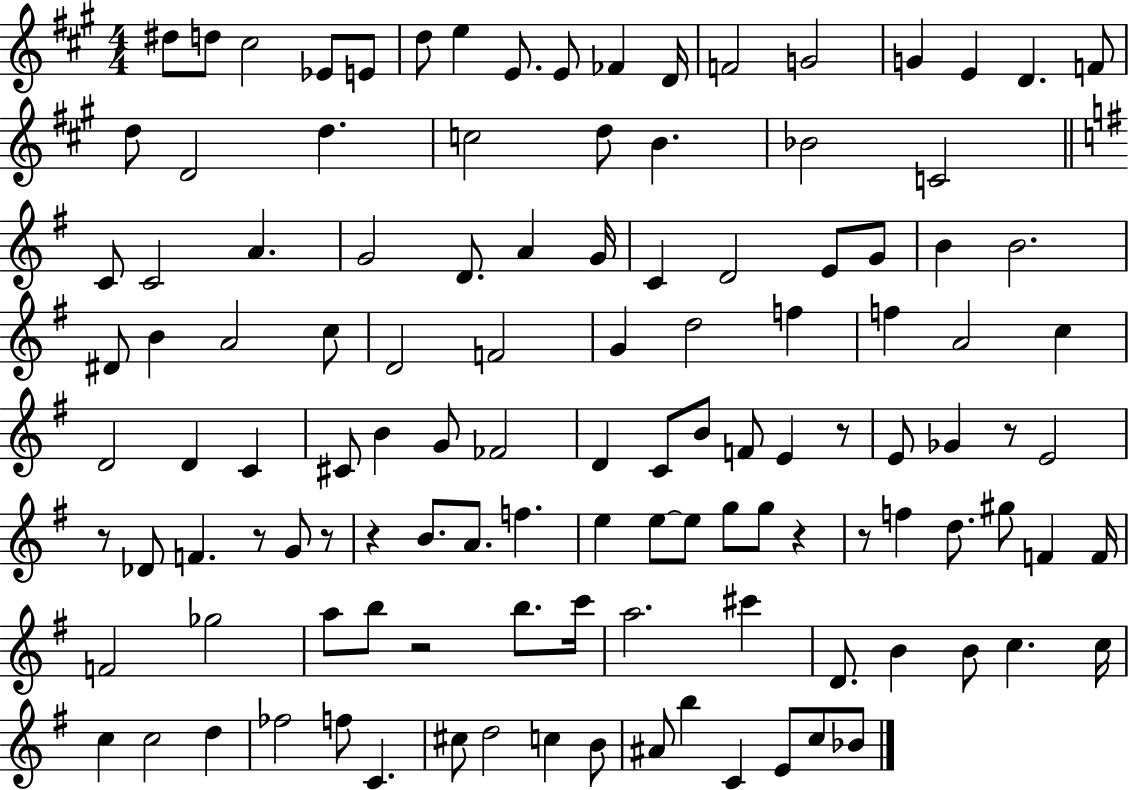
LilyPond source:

{
  \clef treble
  \numericTimeSignature
  \time 4/4
  \key a \major
  dis''8 d''8 cis''2 ees'8 e'8 | d''8 e''4 e'8. e'8 fes'4 d'16 | f'2 g'2 | g'4 e'4 d'4. f'8 | \break d''8 d'2 d''4. | c''2 d''8 b'4. | bes'2 c'2 | \bar "||" \break \key e \minor c'8 c'2 a'4. | g'2 d'8. a'4 g'16 | c'4 d'2 e'8 g'8 | b'4 b'2. | \break dis'8 b'4 a'2 c''8 | d'2 f'2 | g'4 d''2 f''4 | f''4 a'2 c''4 | \break d'2 d'4 c'4 | cis'8 b'4 g'8 fes'2 | d'4 c'8 b'8 f'8 e'4 r8 | e'8 ges'4 r8 e'2 | \break r8 des'8 f'4. r8 g'8 r8 | r4 b'8. a'8. f''4. | e''4 e''8~ e''8 g''8 g''8 r4 | r8 f''4 d''8. gis''8 f'4 f'16 | \break f'2 ges''2 | a''8 b''8 r2 b''8. c'''16 | a''2. cis'''4 | d'8. b'4 b'8 c''4. c''16 | \break c''4 c''2 d''4 | fes''2 f''8 c'4. | cis''8 d''2 c''4 b'8 | ais'8 b''4 c'4 e'8 c''8 bes'8 | \break \bar "|."
}